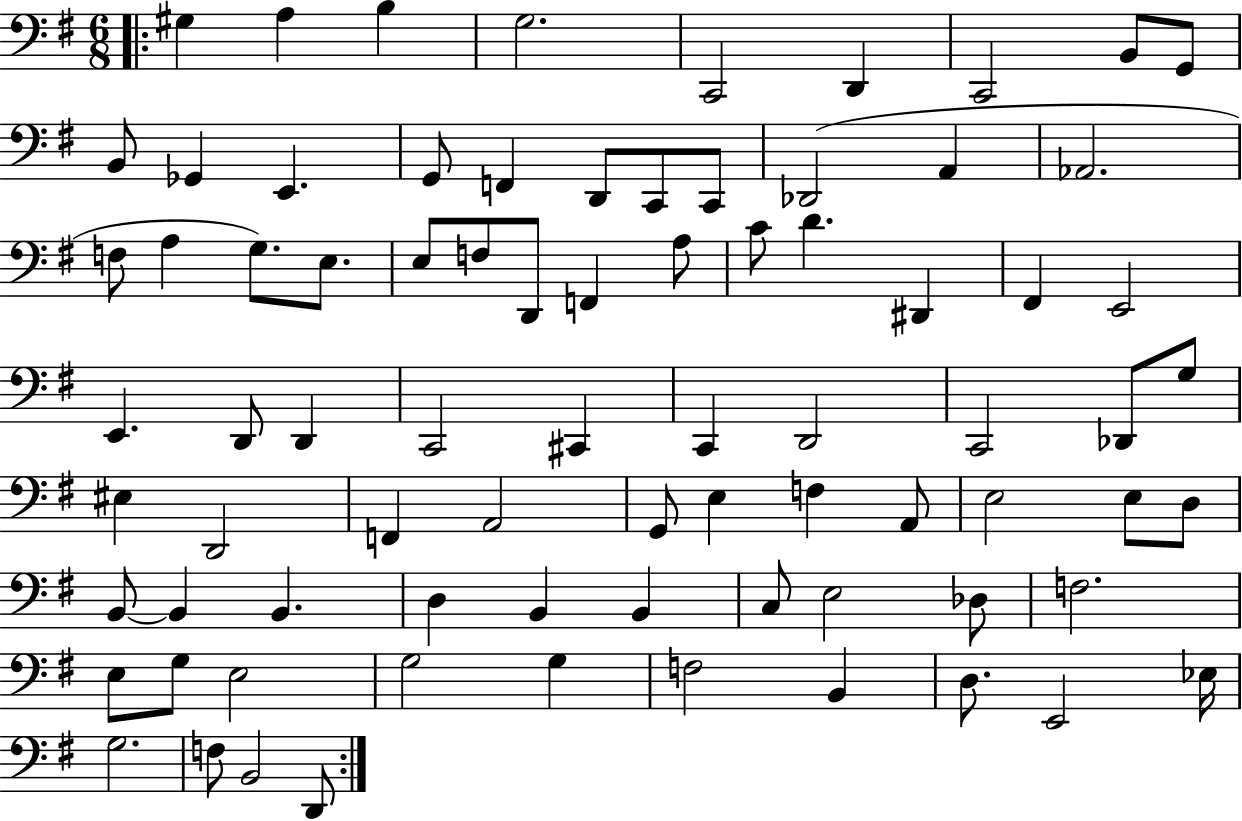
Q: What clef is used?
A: bass